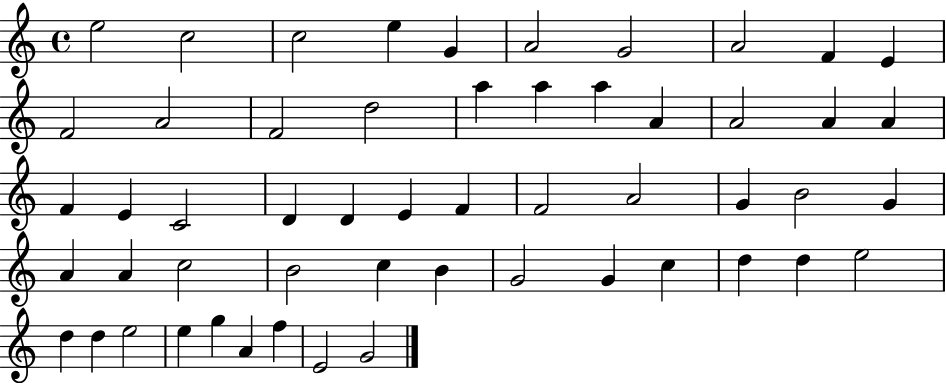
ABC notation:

X:1
T:
M:C
L:1/8
K:C
e4 c4 | c4 e2 G2 | A4 G4 | A4 F2 E2 |
F4 A4 | F4 d4 | a2 a2 a2 A2 | A4 A2 A2 |
F2 E2 C4 | D2 D2 E2 F2 | F4 A4 | G2 B4 G2 |
A2 A2 c4 | B4 c2 B2 | G4 G2 c2 | d2 d2 e4 |
d2 d2 e4 | e2 g2 A2 f2 | E4 G4 |]